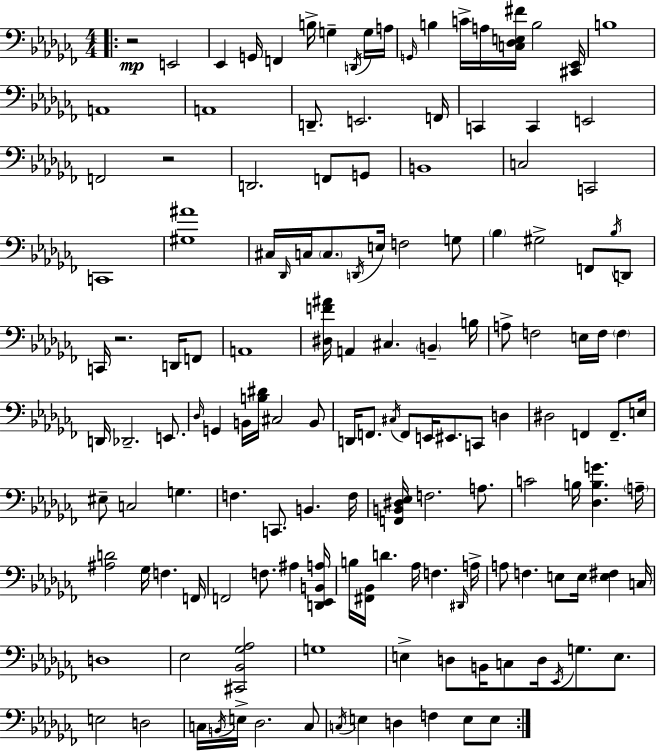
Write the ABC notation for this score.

X:1
T:
M:4/4
L:1/8
K:Abm clef=bass
|: !mp!z4 =E,,4 | E,,2 =G,,/2 =F,,2 !accent!=B,/2 !tenuto!=G,2 {/=D,,/2} =G,/2 =A,/2 | {=G,,/2} =B,2 !accent!=C/2 =A,/2 [=C,D,=E,^F]/2 =B,4 [^C,,_E,,]/2 | =B,8 |
=A,,8 | =A,,8 | !tenuto!=D,,3/2 =E,,6 =F,,/2 | =C,,2 =C,,2 =E,,4 |
=F,,4 z4 | =D,,6 =F,, =G,, | =B,,8 | =C,4 =C,,4 |
=C,,8 | [^G,^A]8 | ^C,/2 {D,,/2} =C,/2 =C,3/2 {/=D,,/2} =E,/2 =F,4 =G, | B,2 !accent!^G,4 =F,, {/B,/2} =D,, |
=C,,/2 z6 =D,,/2 =F,, | =A,,8 | [^D,=F^A]/2 =A,,2 ^C,3 !tenuto!=B,,2 =B,/2 | !accent!=A, =F,4 =E,/2 =F,/2 =F,2 |
=D,,/2 !tenuto!_D,,6 =E,,3/2 | {D,/2} =G,,2 =B,,/2 [=B,^D]/2 ^C,4 =B,, | =D,,/2 =F,,3/2 {/^C,/2} =F,, =E,,/2 ^E,,3/2 =C,, =D,2 | ^D,4 =F,,2 !tenuto!=F,,3/2 =E,/2 |
!tenuto!^E, =C,4 =G,3 | =F,3 =C,,3/2 =B,,3 =F,/2 | [=F,,=B,,^D,E,]/2 =F,6 =A,3/2 | =C4 =B,/2 [D,=B,=G]3 !tenuto!=A,/2 |
[^A,=D]4 G,/2 =F,3 =F,,/2 | =F,,4 =F,3/2 ^A,2 [=D,,E,,=B,,=A,]/2 | =B,/2 [^F,,_B,,]/2 =D3 A,/2 =F,3 {^D,,/2} !accent!=A,/2 | =A, =F,3 =E, =E,/2 [=E,^F,]2 =C,/2 |
=D,8 | E,4 [^C,,B,,G,A,]4 | =G,8 | !accent!=E,2 =D, =B,,/2 =C, =D,/2 {/_E,,/2} =G,3/2 =E,3/2 |
=E,4 =D,4 | =C,/2 {/=B,,/2} !accent!=E,/2 D,6 =C, | {/=C,/2} =E,2 =D,2 =F,2 =E, =E, :|